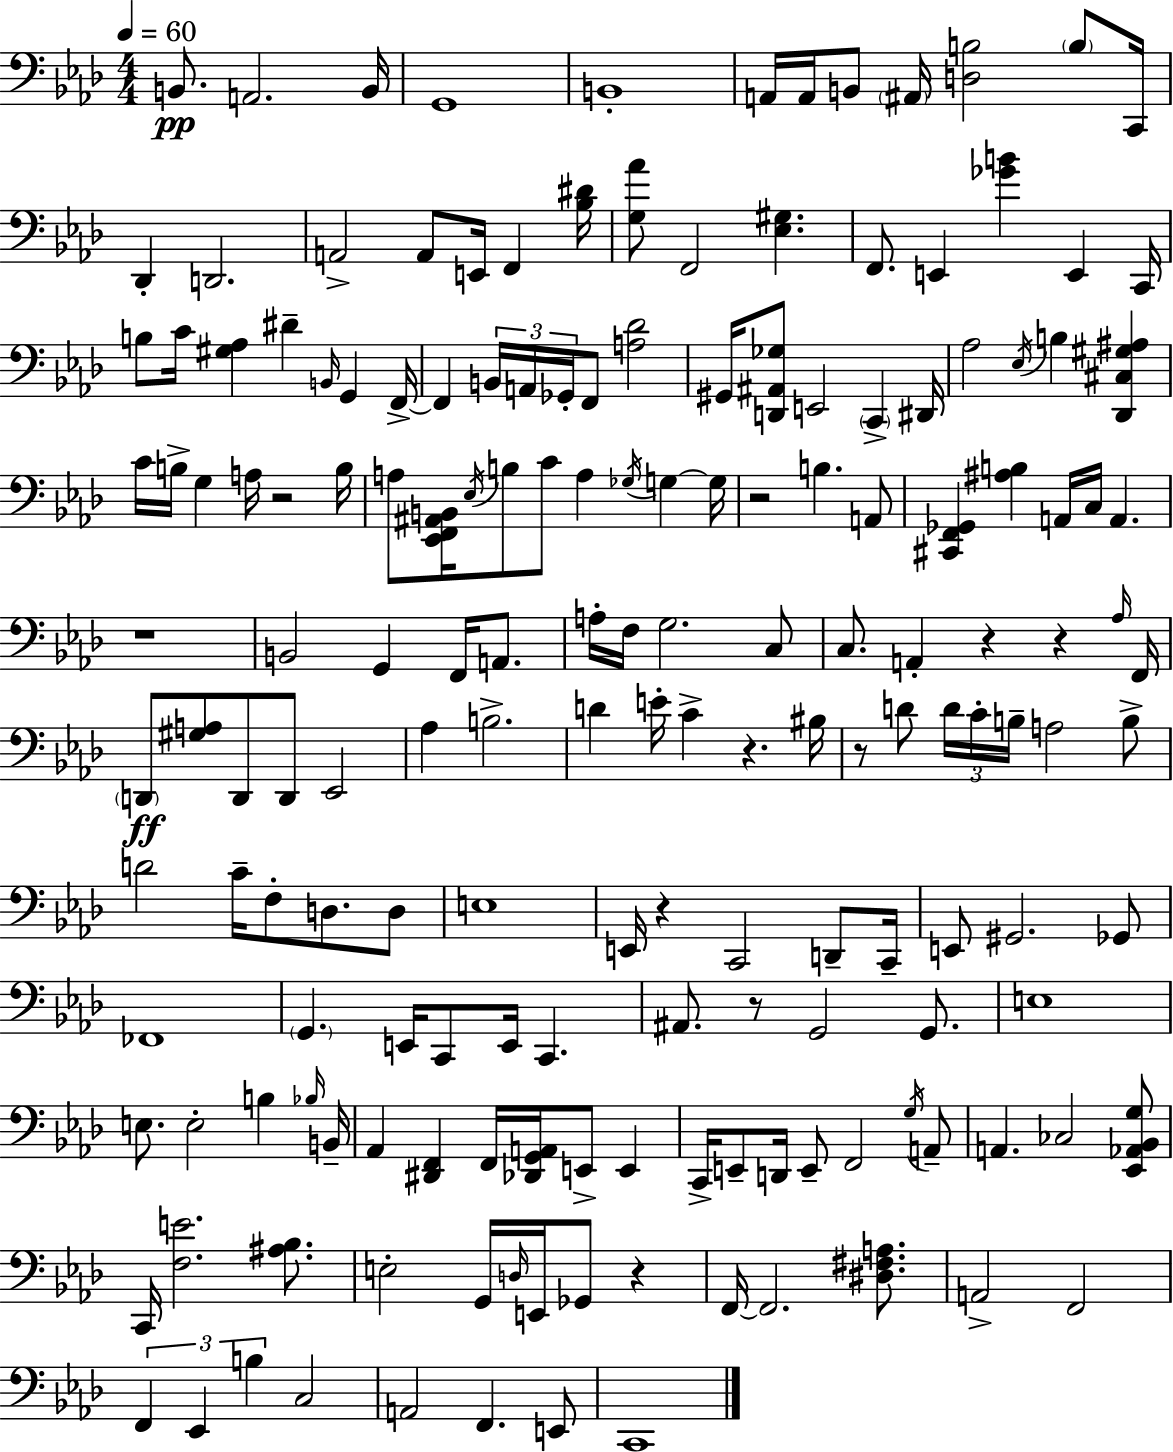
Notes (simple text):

B2/e. A2/h. B2/s G2/w B2/w A2/s A2/s B2/e A#2/s [D3,B3]/h B3/e C2/s Db2/q D2/h. A2/h A2/e E2/s F2/q [Bb3,D#4]/s [G3,Ab4]/e F2/h [Eb3,G#3]/q. F2/e. E2/q [Gb4,B4]/q E2/q C2/s B3/e C4/s [G#3,Ab3]/q D#4/q {B2/s} G2/q F2/s F2/q 3(B2/s A2/s Gb2/s) F2/e [A3,Db4]/h G#2/s [D2,A#2,Gb3]/e E2/h C2/q D#2/s Ab3/h {Eb3/s} B3/q [Db2,C#3,G#3,A#3]/q C4/s B3/s G3/q A3/s R/h B3/s A3/e [Eb2,F2,A#2,B2]/s {Eb3/s} B3/e C4/e A3/q {Gb3/s} G3/q G3/s R/h B3/q. A2/e [C#2,F2,Gb2]/q [A#3,B3]/q A2/s C3/s A2/q. R/w B2/h G2/q F2/s A2/e. A3/s F3/s G3/h. C3/e C3/e. A2/q R/q R/q {Ab3/s} F2/s D2/e [G#3,A3]/e D2/e D2/e Eb2/h Ab3/q B3/h. D4/q E4/s C4/q R/q. B#3/s R/e D4/e 3(D4/s C4/s B3/s) A3/h B3/e D4/h C4/s F3/e D3/e. D3/e E3/w E2/s R/q C2/h D2/e C2/s E2/e G#2/h. Gb2/e Fb2/w G2/q. E2/s C2/e E2/s C2/q. A#2/e. R/e G2/h G2/e. E3/w E3/e. E3/h B3/q {Bb3/s} B2/s Ab2/q [D#2,F2]/q F2/s [Db2,G2,A2]/s E2/e E2/q C2/s E2/e D2/s E2/e F2/h {G3/s} A2/e A2/q. Cb3/h [Eb2,Ab2,Bb2,G3]/e C2/s [F3,E4]/h. [A#3,Bb3]/e. E3/h G2/s {D3/s} E2/s Gb2/e R/q F2/s F2/h. [D#3,F#3,A3]/e. A2/h F2/h 3(F2/q Eb2/q B3/q) C3/h A2/h F2/q. E2/e C2/w